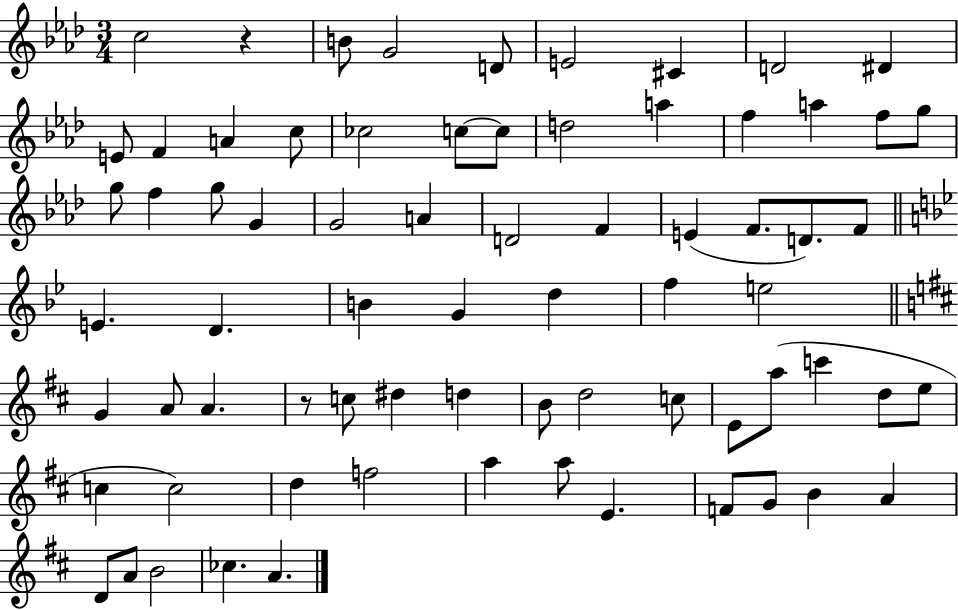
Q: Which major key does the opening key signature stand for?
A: Ab major